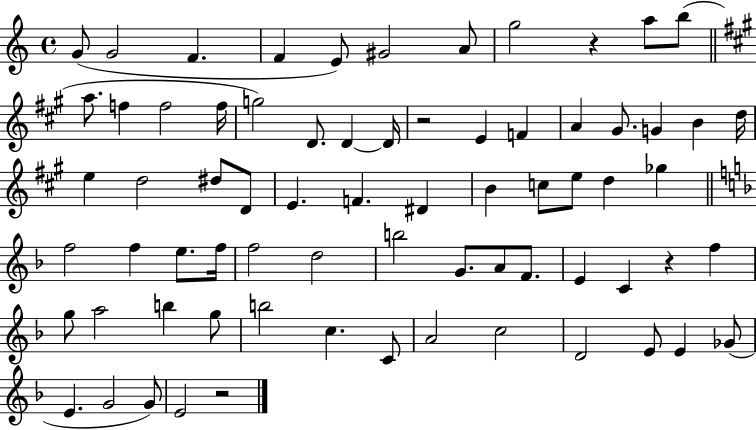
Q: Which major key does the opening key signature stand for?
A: C major